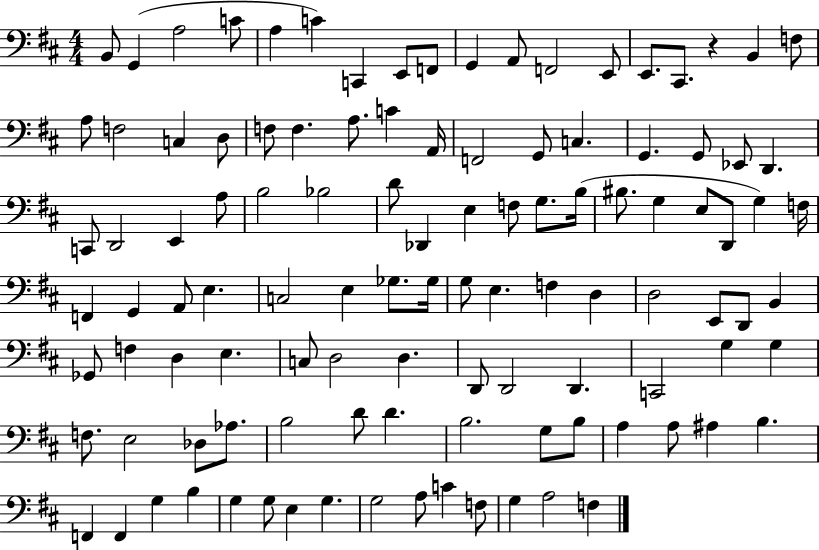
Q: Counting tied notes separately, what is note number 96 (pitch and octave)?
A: F2